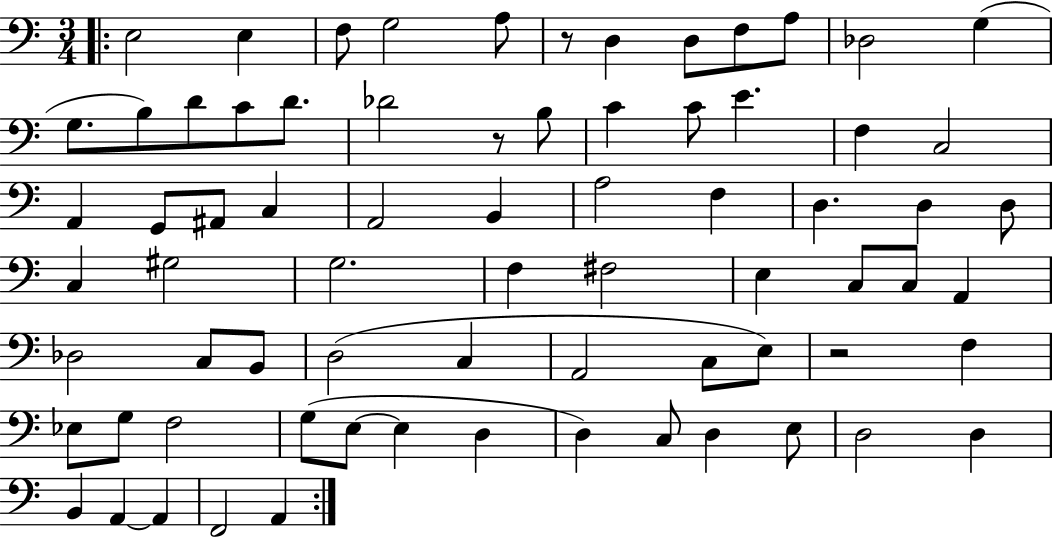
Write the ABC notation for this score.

X:1
T:
M:3/4
L:1/8
K:C clef=bass
|: E,4 E,2 | F, G,4 A, | z D,2 D, F, A, | _D,4 (G,2 |
G,3/2 B,) D C D3/2 | _D4 z B, | C2 C E3 | F,2 C,4 |
A,,2 G,, ^A,, C,2 | A,,4 B,,2 | A,4 F,2 | D,3 D,2 D, |
C,2 ^G,4 | G,6 | F,2 ^F,4 | E,2 C, C, A,,2 |
_D,4 C, B,, | (D,4 C,2 | A,,4 C, E,) | z4 F,2 |
_E, G, F,4 | (G, E,- E,2 D,2 | D,2) C, D,2 E, | D,4 D,2 |
B,,2 A,,2- A,,2 | F,,4 A,,2 :|